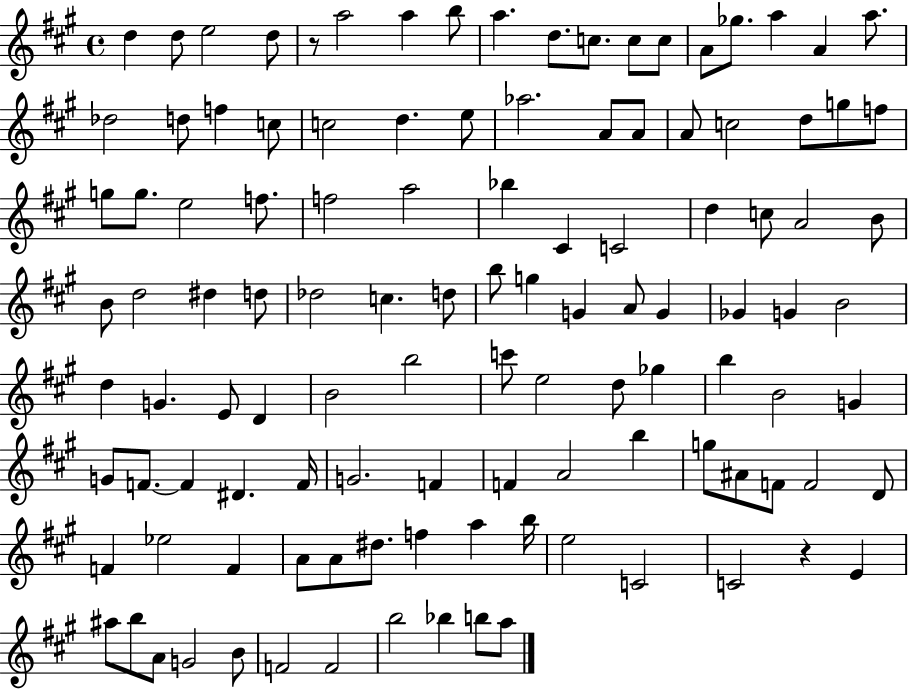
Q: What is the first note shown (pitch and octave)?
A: D5